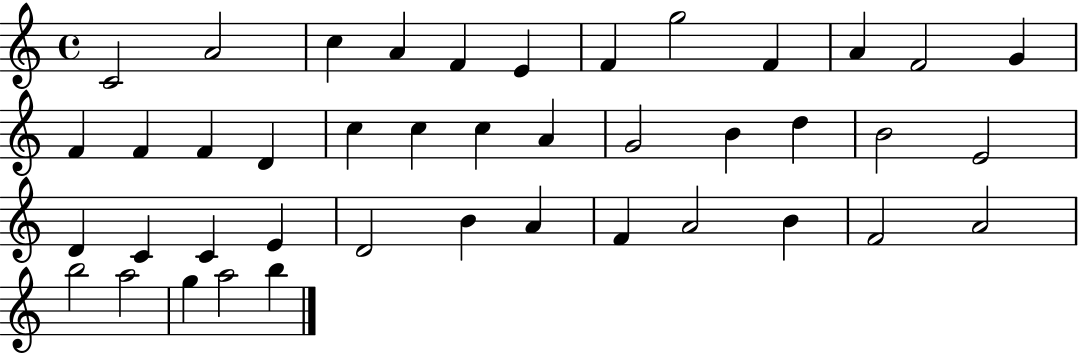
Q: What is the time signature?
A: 4/4